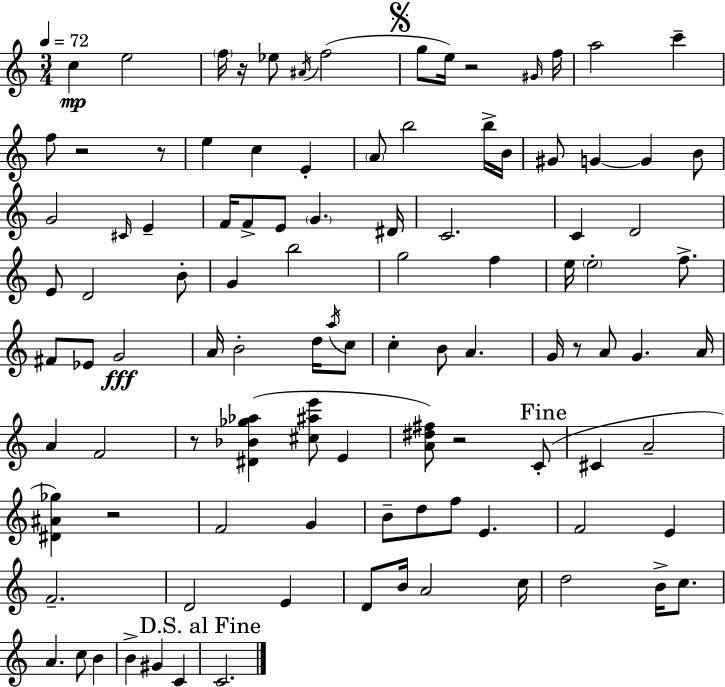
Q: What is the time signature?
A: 3/4